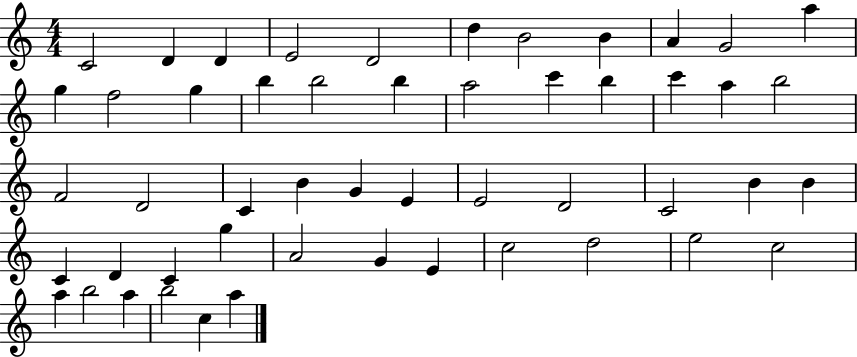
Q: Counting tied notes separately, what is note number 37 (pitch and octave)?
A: C4